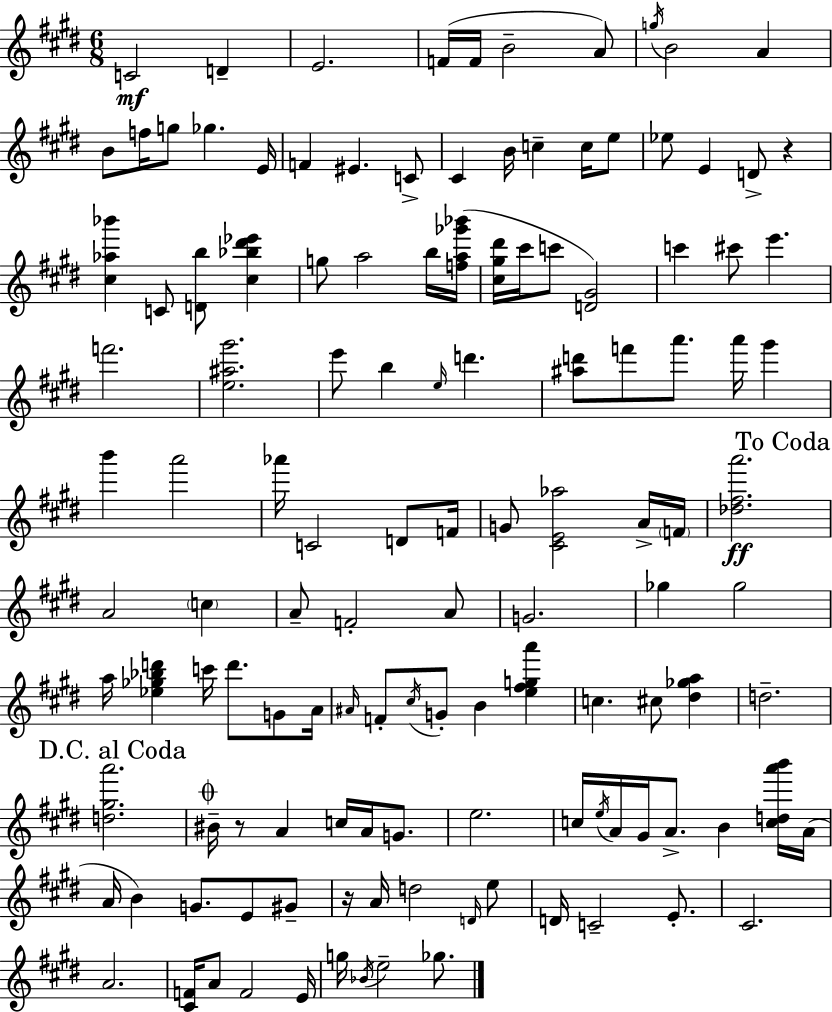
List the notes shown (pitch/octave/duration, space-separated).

C4/h D4/q E4/h. F4/s F4/s B4/h A4/e {G5/s} B4/h A4/q B4/e F5/s G5/e Gb5/q. E4/s F4/q E#4/q. C4/e C#4/q B4/s C5/q C5/s E5/e Eb5/e E4/q D4/e R/q [C#5,Ab5,Bb6]/q C4/e [D4,B5]/e [C#5,Bb5,D#6,Eb6]/q G5/e A5/h B5/s [F5,A5,Gb6,Bb6]/s [C#5,G#5,D#6]/s C#6/s C6/e [D4,G#4]/h C6/q C#6/e E6/q. F6/h. [E5,A#5,G#6]/h. E6/e B5/q {E5/s} D6/q. [A#5,D6]/e F6/e A6/e. A6/s G#6/q B6/q A6/h Ab6/s C4/h D4/e F4/s G4/e [C#4,E4,Ab5]/h A4/s F4/s [Db5,F#5,A6]/h. A4/h C5/q A4/e F4/h A4/e G4/h. Gb5/q Gb5/h A5/s [Eb5,Gb5,Bb5,D6]/q C6/s D6/e. G4/e A4/s {A#4/s} F4/e {C#5/s} G4/e B4/q [E5,F#5,G5,A6]/q C5/q. C#5/e [D#5,Gb5,A5]/q D5/h. [D5,G#5,A6]/h. B#4/s R/e A4/q C5/s A4/s G4/e. E5/h. C5/s {E5/s} A4/s G#4/s A4/e. B4/q [C5,D5,A6,B6]/s A4/s A4/s B4/q G4/e. E4/e G#4/e R/s A4/s D5/h {D4/s} E5/e D4/s C4/h E4/e. C#4/h. A4/h. [C#4,F4]/s A4/e F4/h E4/s G5/s {Bb4/s} E5/h Gb5/e.